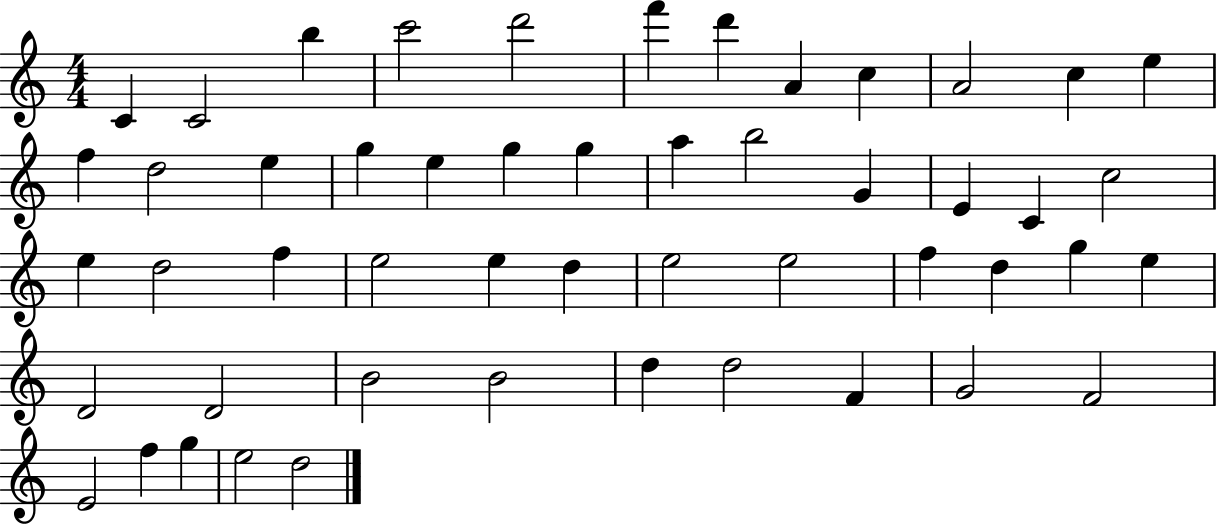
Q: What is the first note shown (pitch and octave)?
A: C4